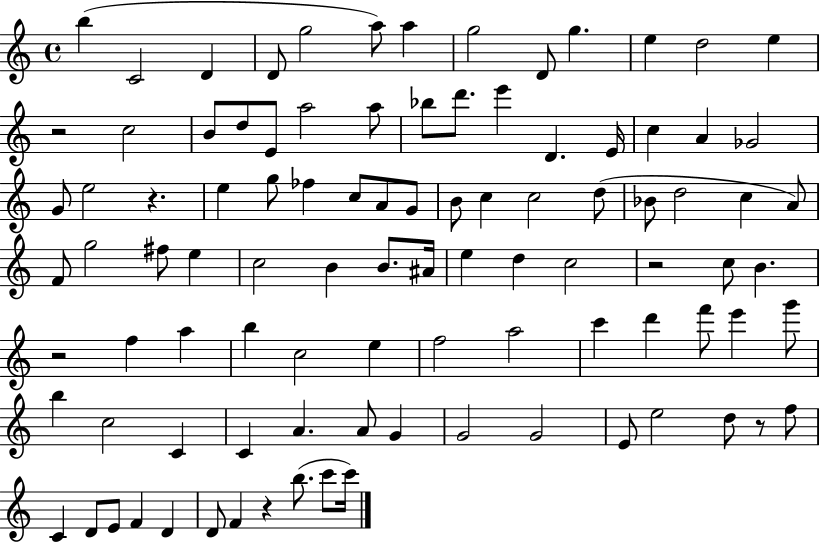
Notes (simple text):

B5/q C4/h D4/q D4/e G5/h A5/e A5/q G5/h D4/e G5/q. E5/q D5/h E5/q R/h C5/h B4/e D5/e E4/e A5/h A5/e Bb5/e D6/e. E6/q D4/q. E4/s C5/q A4/q Gb4/h G4/e E5/h R/q. E5/q G5/e Fb5/q C5/e A4/e G4/e B4/e C5/q C5/h D5/e Bb4/e D5/h C5/q A4/e F4/e G5/h F#5/e E5/q C5/h B4/q B4/e. A#4/s E5/q D5/q C5/h R/h C5/e B4/q. R/h F5/q A5/q B5/q C5/h E5/q F5/h A5/h C6/q D6/q F6/e E6/q G6/e B5/q C5/h C4/q C4/q A4/q. A4/e G4/q G4/h G4/h E4/e E5/h D5/e R/e F5/e C4/q D4/e E4/e F4/q D4/q D4/e F4/q R/q B5/e. C6/e C6/s